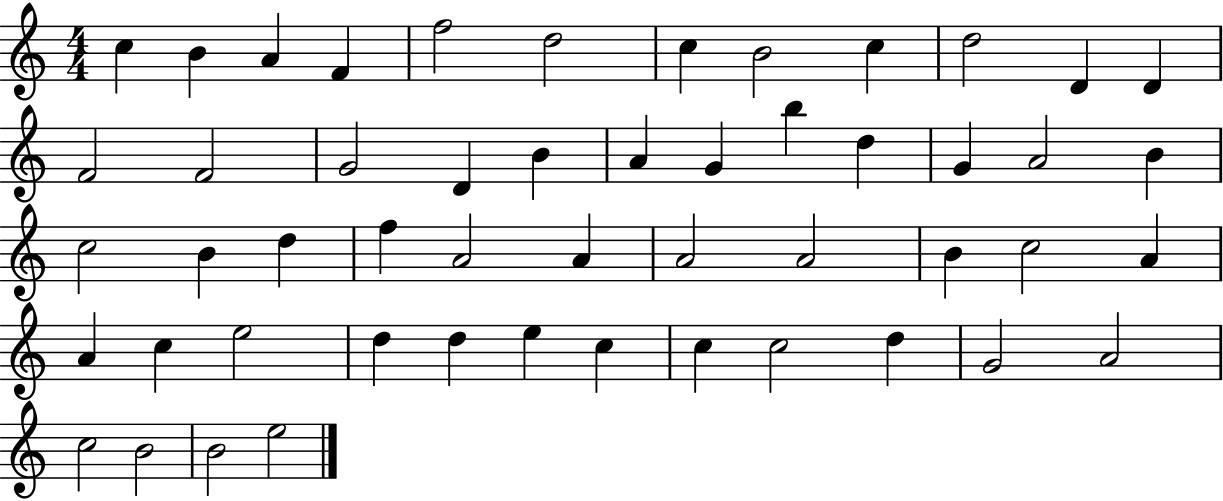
C5/q B4/q A4/q F4/q F5/h D5/h C5/q B4/h C5/q D5/h D4/q D4/q F4/h F4/h G4/h D4/q B4/q A4/q G4/q B5/q D5/q G4/q A4/h B4/q C5/h B4/q D5/q F5/q A4/h A4/q A4/h A4/h B4/q C5/h A4/q A4/q C5/q E5/h D5/q D5/q E5/q C5/q C5/q C5/h D5/q G4/h A4/h C5/h B4/h B4/h E5/h